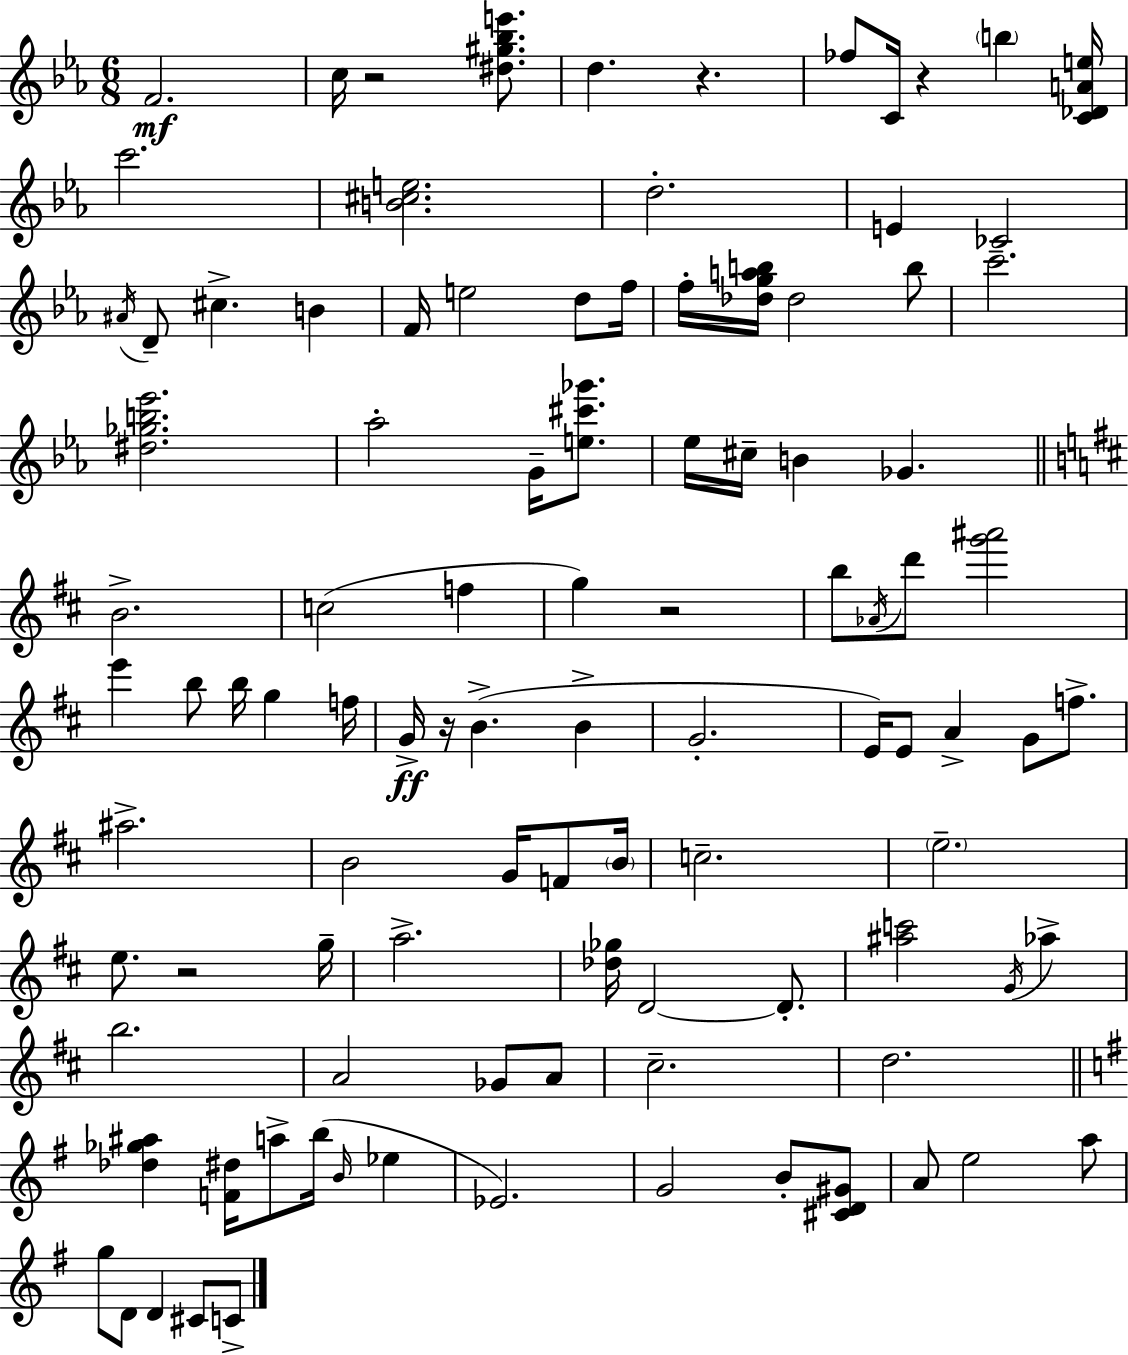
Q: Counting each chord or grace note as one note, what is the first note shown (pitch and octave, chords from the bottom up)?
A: F4